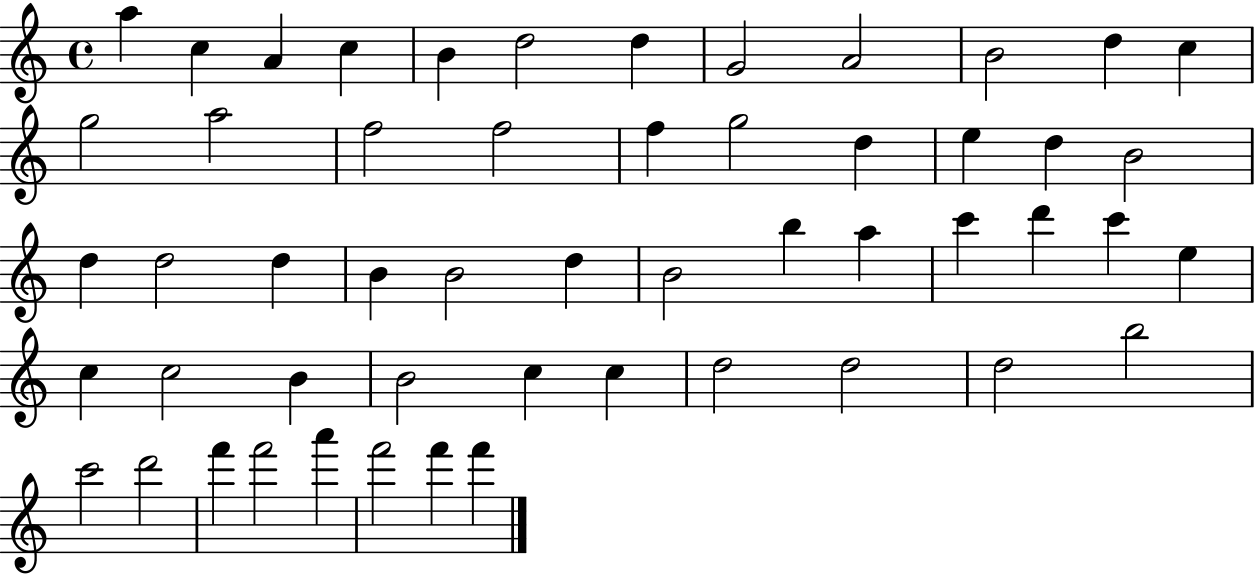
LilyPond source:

{
  \clef treble
  \time 4/4
  \defaultTimeSignature
  \key c \major
  a''4 c''4 a'4 c''4 | b'4 d''2 d''4 | g'2 a'2 | b'2 d''4 c''4 | \break g''2 a''2 | f''2 f''2 | f''4 g''2 d''4 | e''4 d''4 b'2 | \break d''4 d''2 d''4 | b'4 b'2 d''4 | b'2 b''4 a''4 | c'''4 d'''4 c'''4 e''4 | \break c''4 c''2 b'4 | b'2 c''4 c''4 | d''2 d''2 | d''2 b''2 | \break c'''2 d'''2 | f'''4 f'''2 a'''4 | f'''2 f'''4 f'''4 | \bar "|."
}